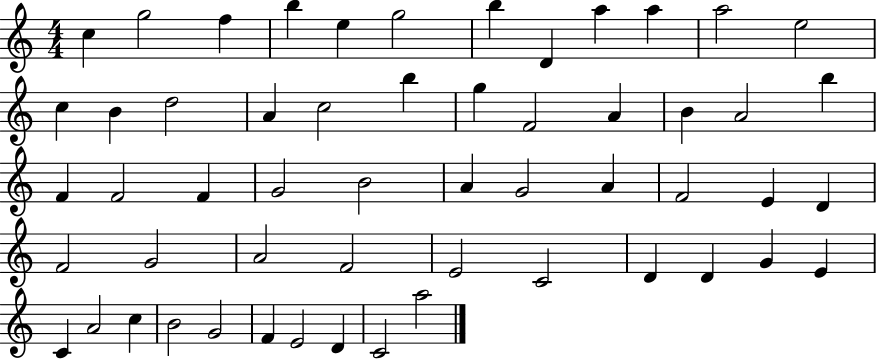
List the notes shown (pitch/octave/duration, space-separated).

C5/q G5/h F5/q B5/q E5/q G5/h B5/q D4/q A5/q A5/q A5/h E5/h C5/q B4/q D5/h A4/q C5/h B5/q G5/q F4/h A4/q B4/q A4/h B5/q F4/q F4/h F4/q G4/h B4/h A4/q G4/h A4/q F4/h E4/q D4/q F4/h G4/h A4/h F4/h E4/h C4/h D4/q D4/q G4/q E4/q C4/q A4/h C5/q B4/h G4/h F4/q E4/h D4/q C4/h A5/h